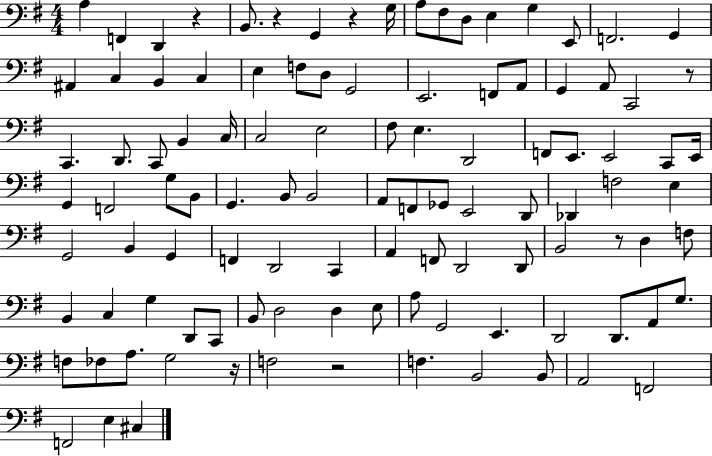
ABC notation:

X:1
T:
M:4/4
L:1/8
K:G clef=bass
A,2 =F,,2 D,,2 z2 | B,,3/2 z2 G,,2 z2 G,/2 | A, F, D, E,2 G,2 E,, | =F,,6 G,,2 |
^A,,2 C,2 B,,2 C,2 | E,2 =F, D, G,,4 | E,,6 =F,, A,, | G,,2 A,, C,,4 z |
C,,3 D,,3/2 C,, B,,2 C,/2 | C,4 E,4 | F, E,3 D,,4 | =F,, E,,3/2 E,,4 C,, E,,/2 |
G,,2 =F,,4 G, B,, | G,,3 B,, B,,4 | A,, =F,, _G,, E,,4 D,, | _D,,2 =F,4 E,2 |
G,,4 B,,2 G,,2 | =F,,2 D,,4 C,,2 | A,,2 =F,, D,,4 D,, | B,,4 z D,2 =F, |
B,,2 C,2 G,2 D,, C,, | B,, D,4 D,2 E, | A, G,,4 E,,3 | D,,4 D,,3/2 A,, G,3/2 |
=F, _F, A,3/2 G,4 z/2 | =F,4 z4 | =F,3 B,,4 B,, | A,,4 =F,,4 |
=F,,4 E,2 ^C,2 |]